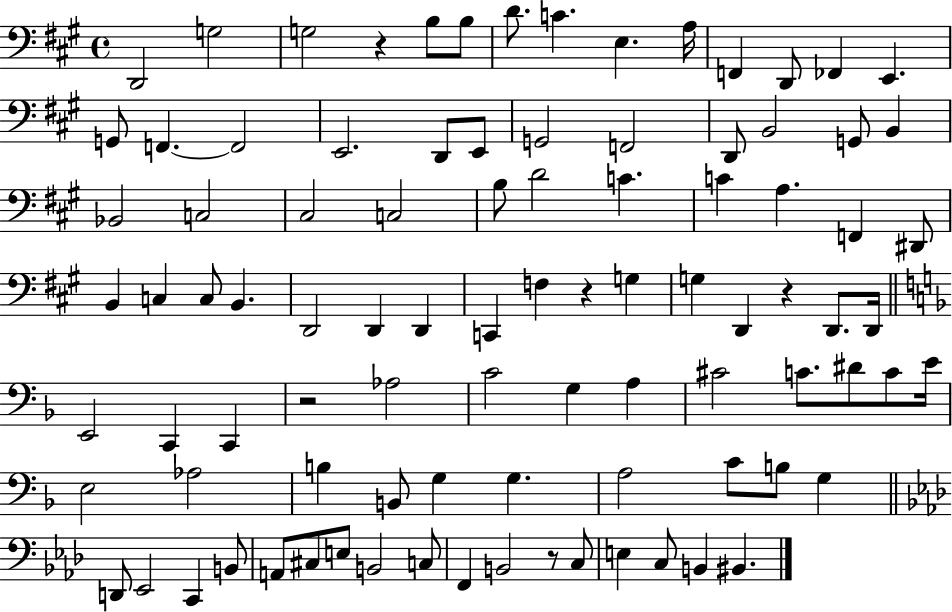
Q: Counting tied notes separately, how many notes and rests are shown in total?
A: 93